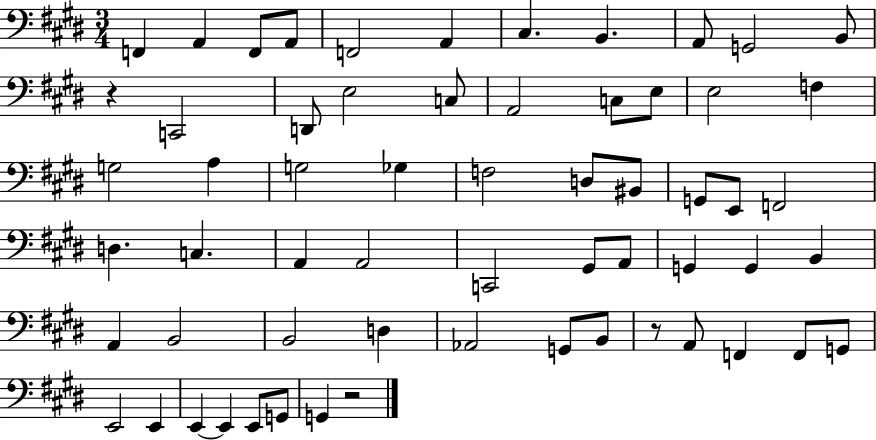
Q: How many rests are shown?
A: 3